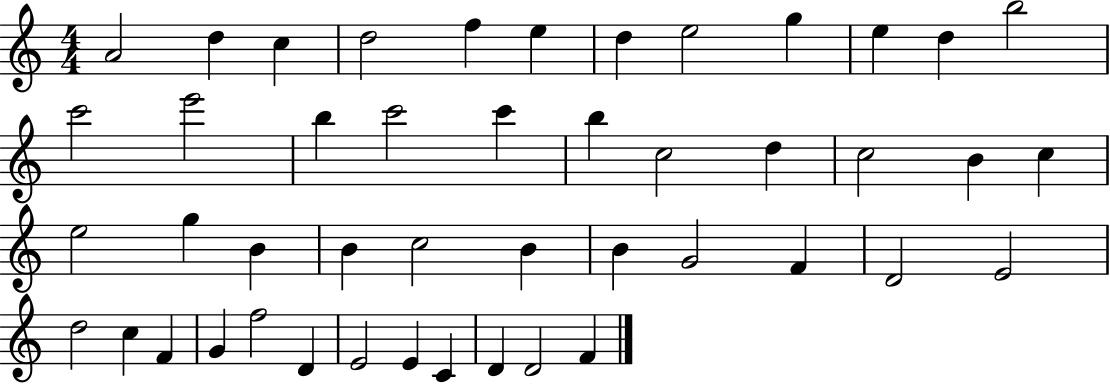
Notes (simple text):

A4/h D5/q C5/q D5/h F5/q E5/q D5/q E5/h G5/q E5/q D5/q B5/h C6/h E6/h B5/q C6/h C6/q B5/q C5/h D5/q C5/h B4/q C5/q E5/h G5/q B4/q B4/q C5/h B4/q B4/q G4/h F4/q D4/h E4/h D5/h C5/q F4/q G4/q F5/h D4/q E4/h E4/q C4/q D4/q D4/h F4/q